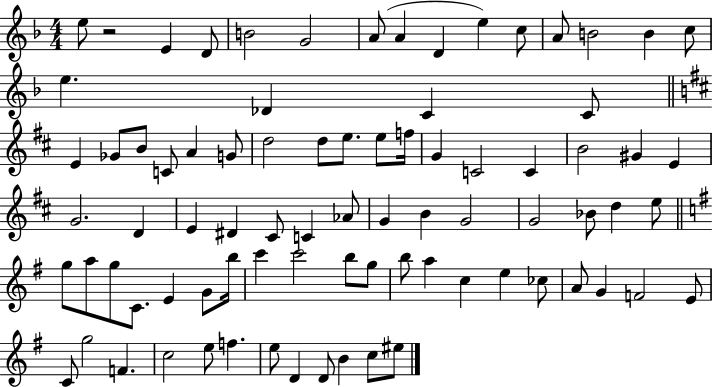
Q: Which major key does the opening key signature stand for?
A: F major